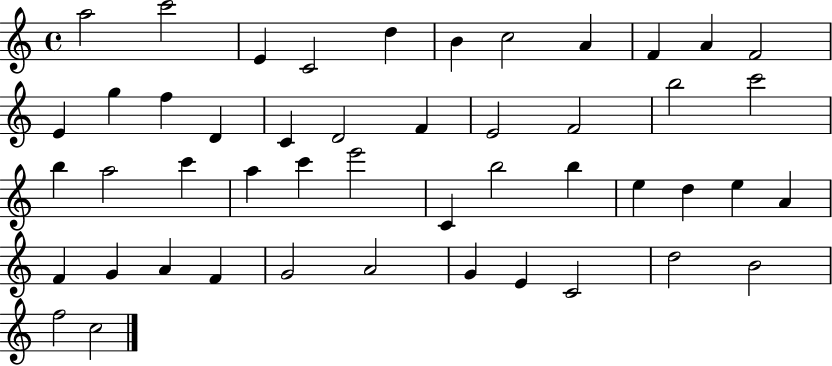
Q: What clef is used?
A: treble